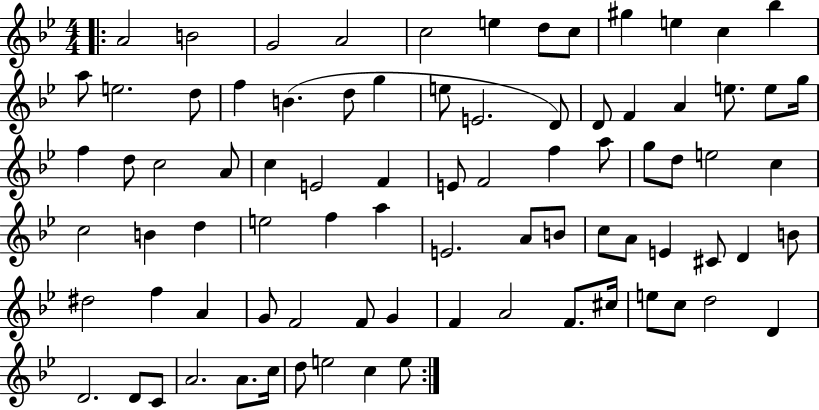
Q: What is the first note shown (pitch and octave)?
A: A4